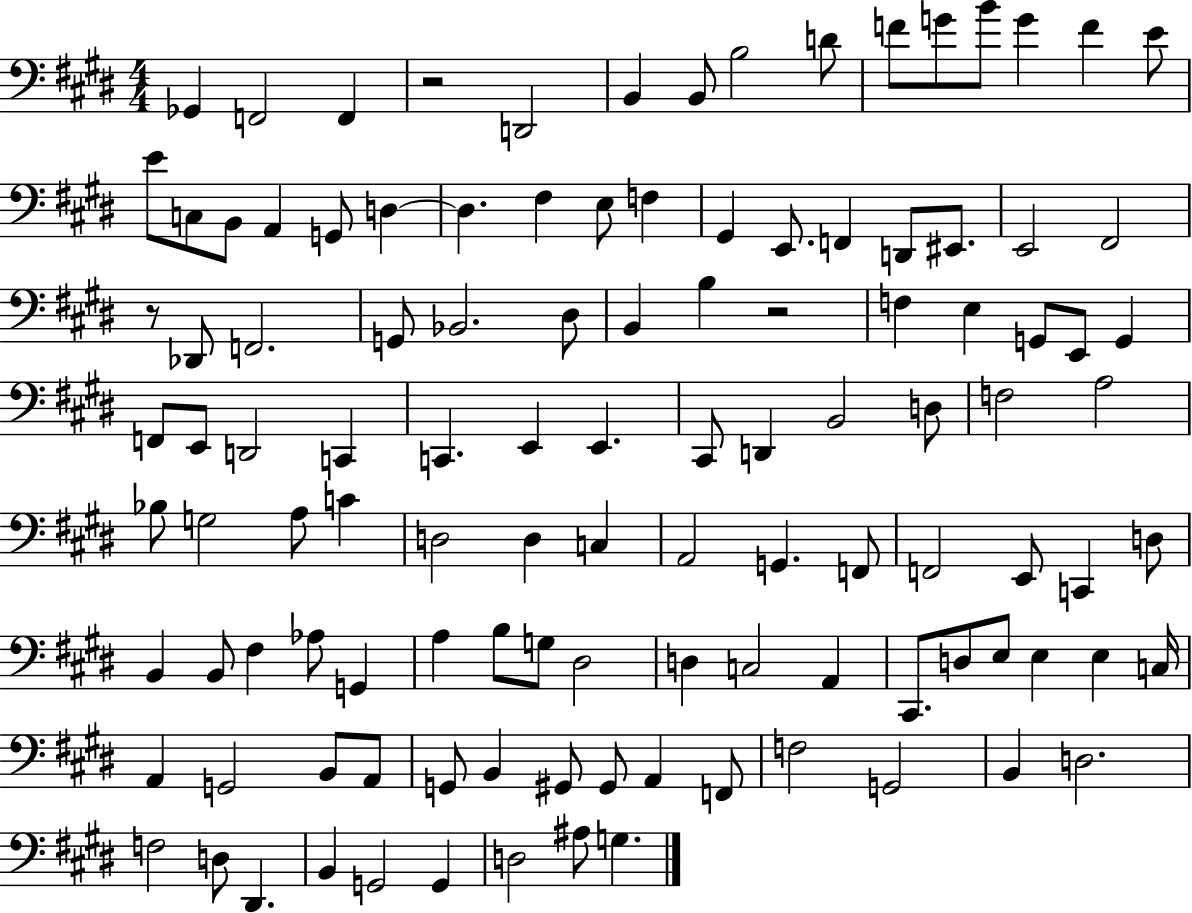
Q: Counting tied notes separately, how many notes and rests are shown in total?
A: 114